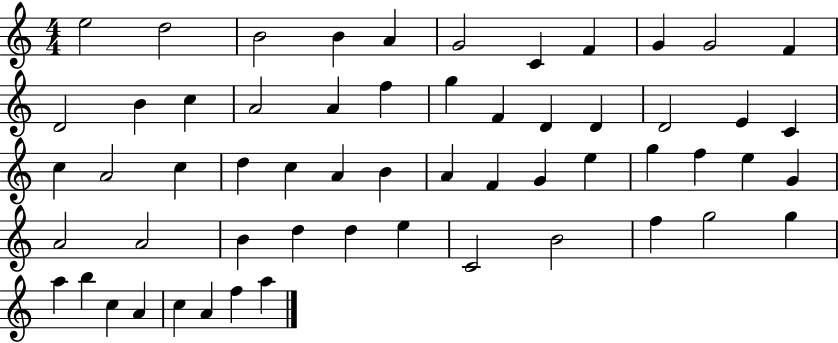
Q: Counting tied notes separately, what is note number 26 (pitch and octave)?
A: A4